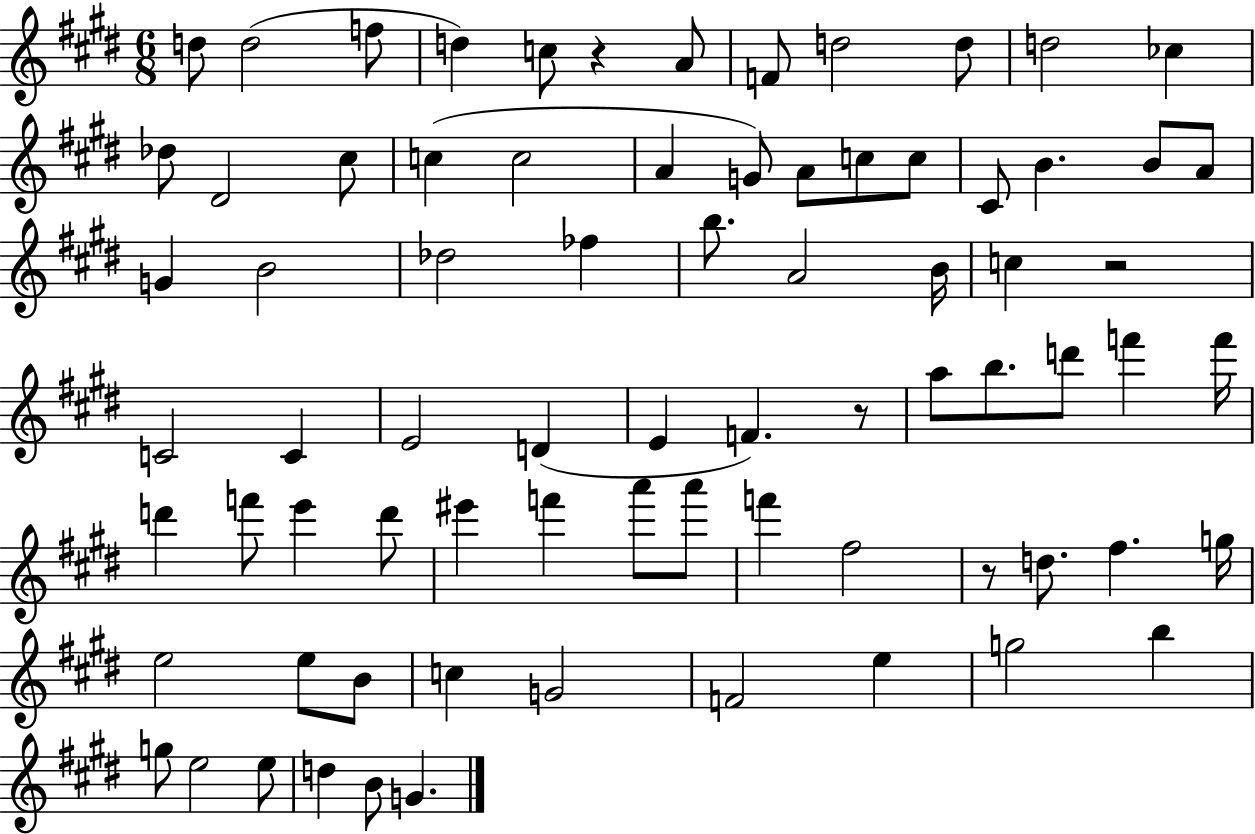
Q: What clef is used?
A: treble